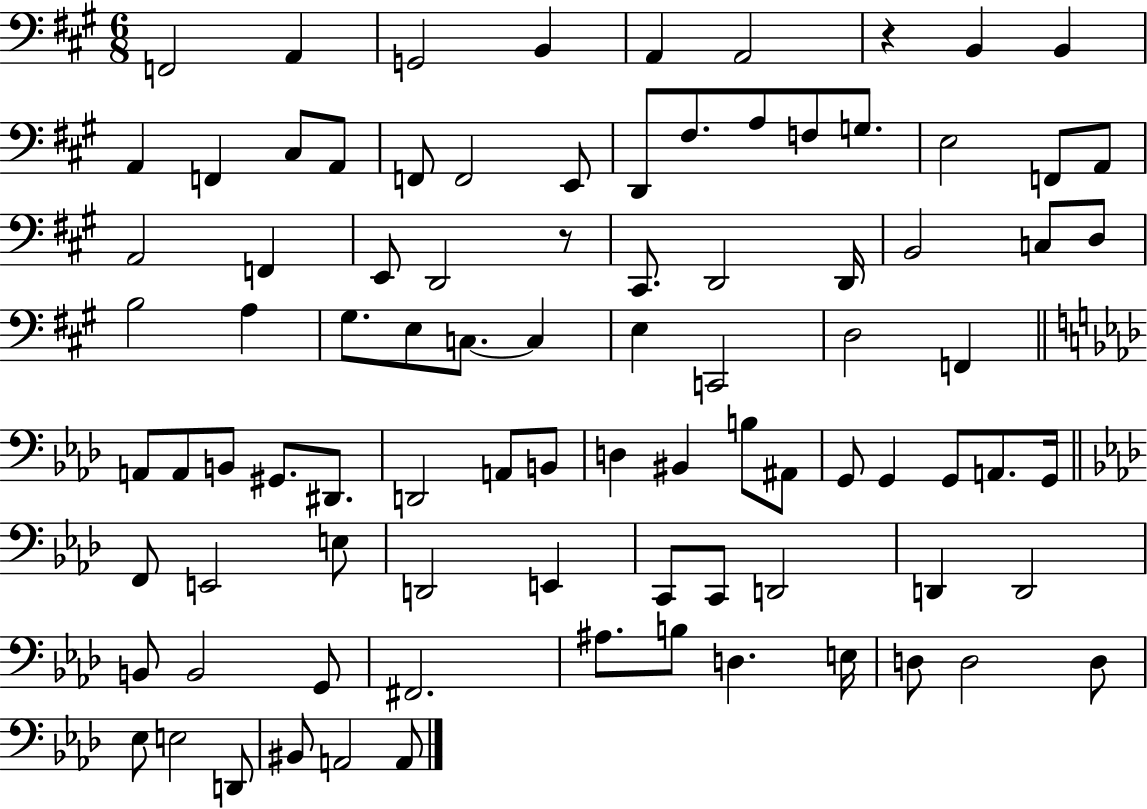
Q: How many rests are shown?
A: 2